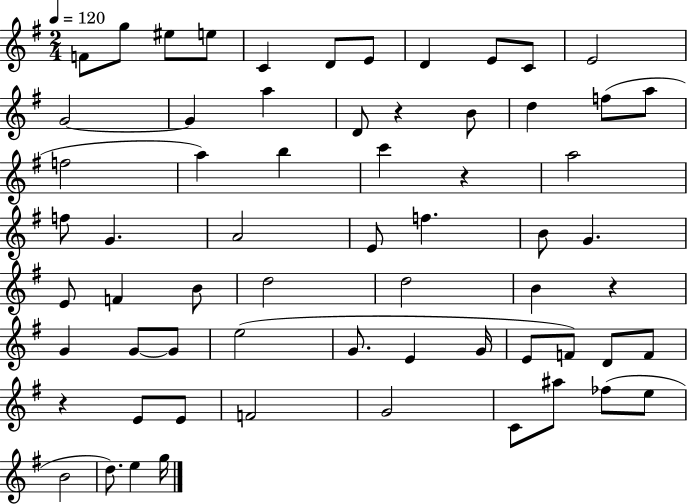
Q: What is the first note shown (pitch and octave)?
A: F4